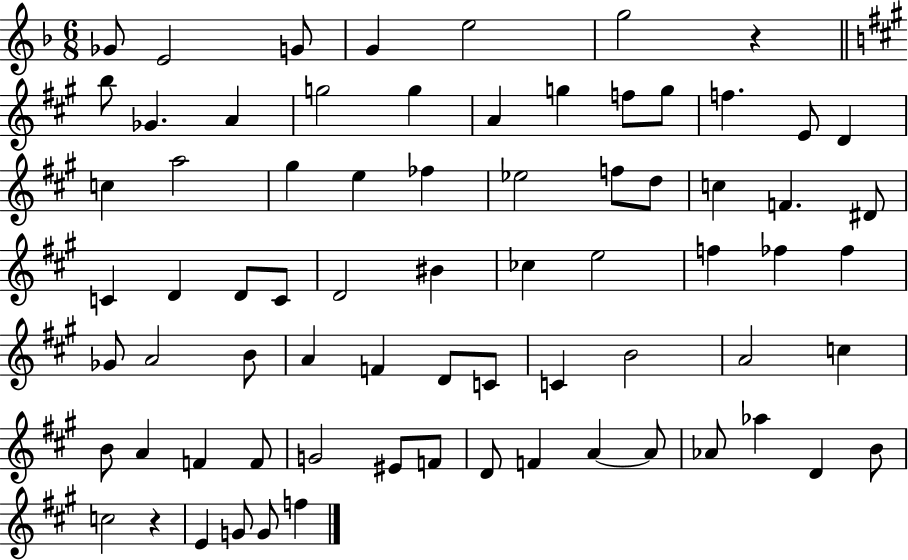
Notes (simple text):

Gb4/e E4/h G4/e G4/q E5/h G5/h R/q B5/e Gb4/q. A4/q G5/h G5/q A4/q G5/q F5/e G5/e F5/q. E4/e D4/q C5/q A5/h G#5/q E5/q Fb5/q Eb5/h F5/e D5/e C5/q F4/q. D#4/e C4/q D4/q D4/e C4/e D4/h B#4/q Cb5/q E5/h F5/q Fb5/q Fb5/q Gb4/e A4/h B4/e A4/q F4/q D4/e C4/e C4/q B4/h A4/h C5/q B4/e A4/q F4/q F4/e G4/h E#4/e F4/e D4/e F4/q A4/q A4/e Ab4/e Ab5/q D4/q B4/e C5/h R/q E4/q G4/e G4/e F5/q